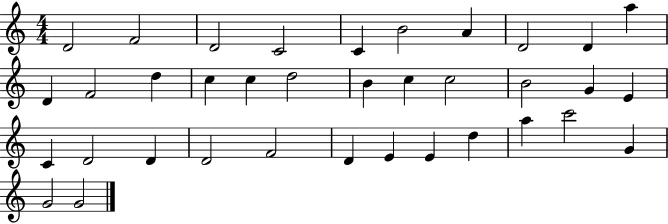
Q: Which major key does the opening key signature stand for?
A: C major